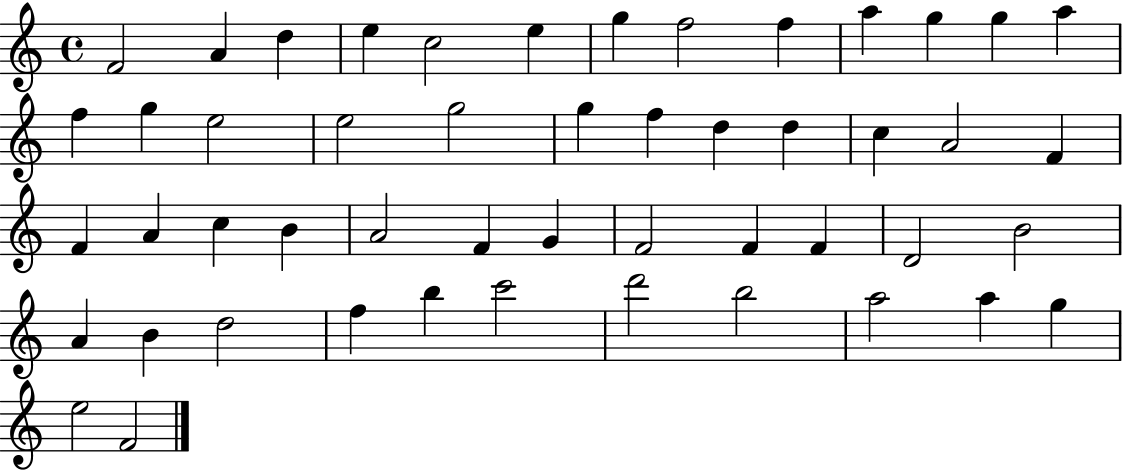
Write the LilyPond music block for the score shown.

{
  \clef treble
  \time 4/4
  \defaultTimeSignature
  \key c \major
  f'2 a'4 d''4 | e''4 c''2 e''4 | g''4 f''2 f''4 | a''4 g''4 g''4 a''4 | \break f''4 g''4 e''2 | e''2 g''2 | g''4 f''4 d''4 d''4 | c''4 a'2 f'4 | \break f'4 a'4 c''4 b'4 | a'2 f'4 g'4 | f'2 f'4 f'4 | d'2 b'2 | \break a'4 b'4 d''2 | f''4 b''4 c'''2 | d'''2 b''2 | a''2 a''4 g''4 | \break e''2 f'2 | \bar "|."
}